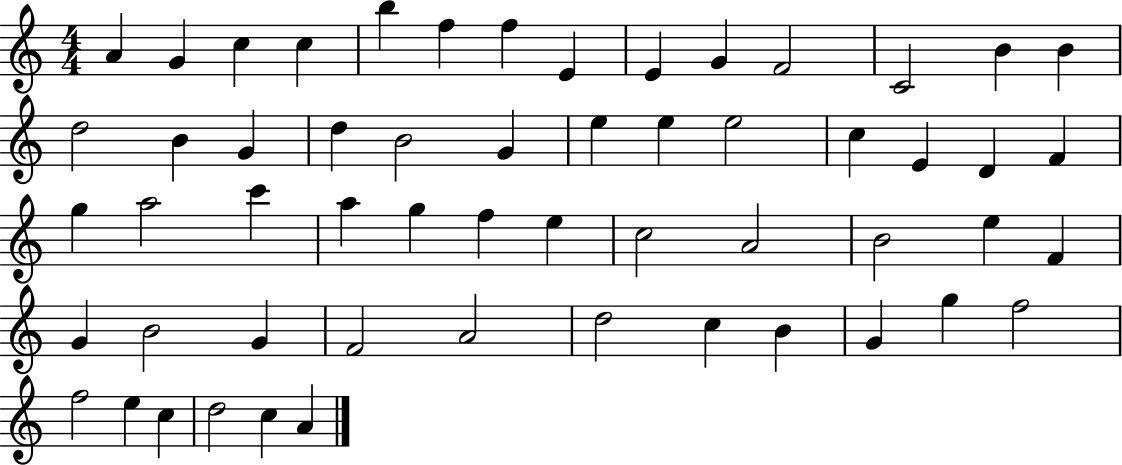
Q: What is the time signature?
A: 4/4